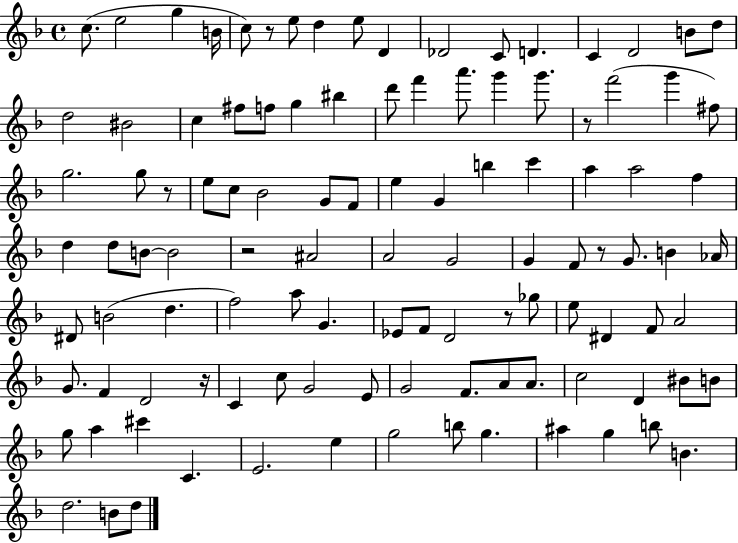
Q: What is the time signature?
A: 4/4